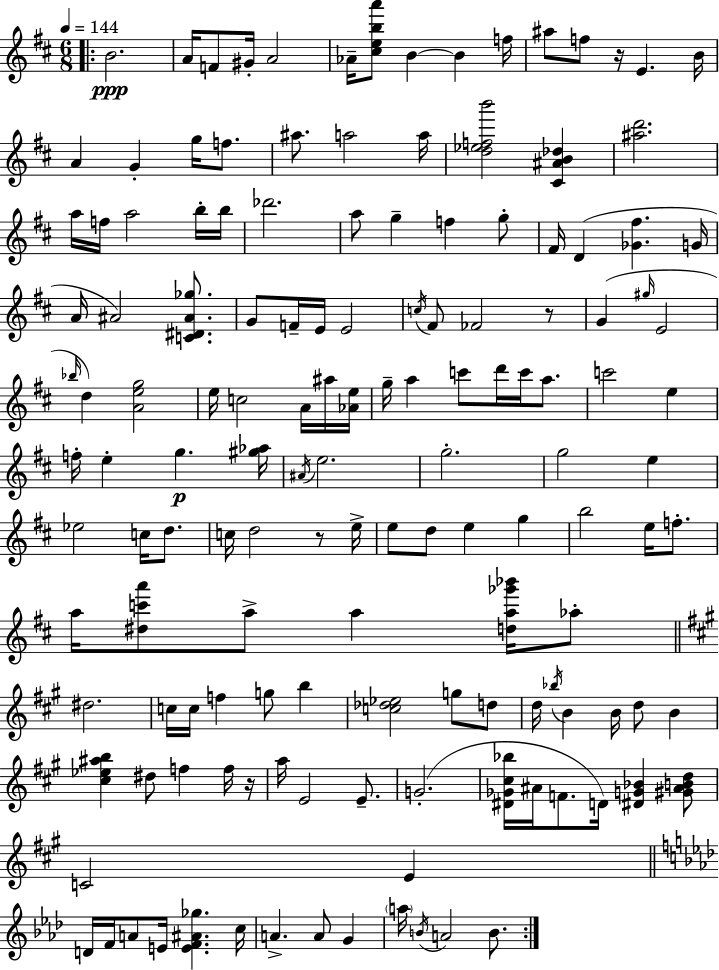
B4/h. A4/s F4/e G#4/s A4/h Ab4/s [C#5,E5,B5,A6]/e B4/q B4/q F5/s A#5/e F5/e R/s E4/q. B4/s A4/q G4/q G5/s F5/e. A#5/e. A5/h A5/s [D5,Eb5,F5,B6]/h [C#4,A#4,B4,Db5]/q [A#5,D6]/h. A5/s F5/s A5/h B5/s B5/s Db6/h. A5/e G5/q F5/q G5/e F#4/s D4/q [Gb4,F#5]/q. G4/s A4/s A#4/h [C4,D#4,A#4,Gb5]/e. G4/e F4/s E4/s E4/h {C5/s} F#4/e Fb4/h R/e G4/q {G#5/s} E4/h {Bb5/s} D5/q [A4,E5,G5]/h E5/s C5/h A4/s A#5/s [Ab4,E5]/s G5/s A5/q C6/e D6/s C6/s A5/e. C6/h E5/q F5/s E5/q G5/q. [G#5,Ab5]/s {A#4/s} E5/h. G5/h. G5/h E5/q Eb5/h C5/s D5/e. C5/s D5/h R/e E5/s E5/e D5/e E5/q G5/q B5/h E5/s F5/e. A5/s [D#5,C6,A6]/e A5/e A5/q [D5,A5,Gb6,Bb6]/s Ab5/e D#5/h. C5/s C5/s F5/q G5/e B5/q [C5,Db5,Eb5]/h G5/e D5/e D5/s {Bb5/s} B4/q B4/s D5/e B4/q [C#5,Eb5,A#5,B5]/q D#5/e F5/q F5/s R/s A5/s E4/h E4/e. G4/h. [D#4,Gb4,C#5,Bb5]/s A#4/s F4/e. D4/s [D#4,G4,Bb4]/q [G#4,A#4,B4,D5]/e C4/h E4/q D4/s F4/s A4/e E4/s [E4,F4,A#4,Gb5]/q. C5/s A4/q. A4/e G4/q A5/s {B4/s} A4/h B4/e.